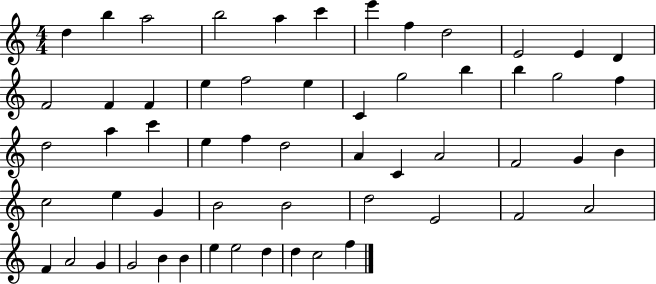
{
  \clef treble
  \numericTimeSignature
  \time 4/4
  \key c \major
  d''4 b''4 a''2 | b''2 a''4 c'''4 | e'''4 f''4 d''2 | e'2 e'4 d'4 | \break f'2 f'4 f'4 | e''4 f''2 e''4 | c'4 g''2 b''4 | b''4 g''2 f''4 | \break d''2 a''4 c'''4 | e''4 f''4 d''2 | a'4 c'4 a'2 | f'2 g'4 b'4 | \break c''2 e''4 g'4 | b'2 b'2 | d''2 e'2 | f'2 a'2 | \break f'4 a'2 g'4 | g'2 b'4 b'4 | e''4 e''2 d''4 | d''4 c''2 f''4 | \break \bar "|."
}